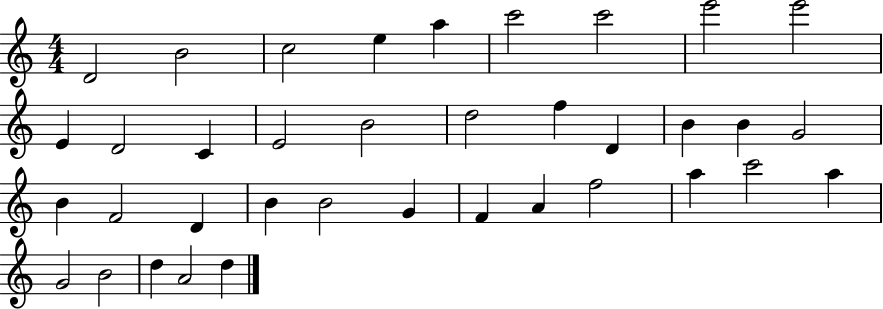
X:1
T:
M:4/4
L:1/8
K:C
D4 B4 | c4 e2 a2 | c'4 c'4 | e'4 e'4 |
E2 D4 C2 | E4 B4 | d4 f2 D2 | B2 B2 G4 |
B2 F4 D2 | B2 B4 G2 | F2 A2 f4 | a2 c'4 a2 |
G4 B4 | d2 A4 d2 |]